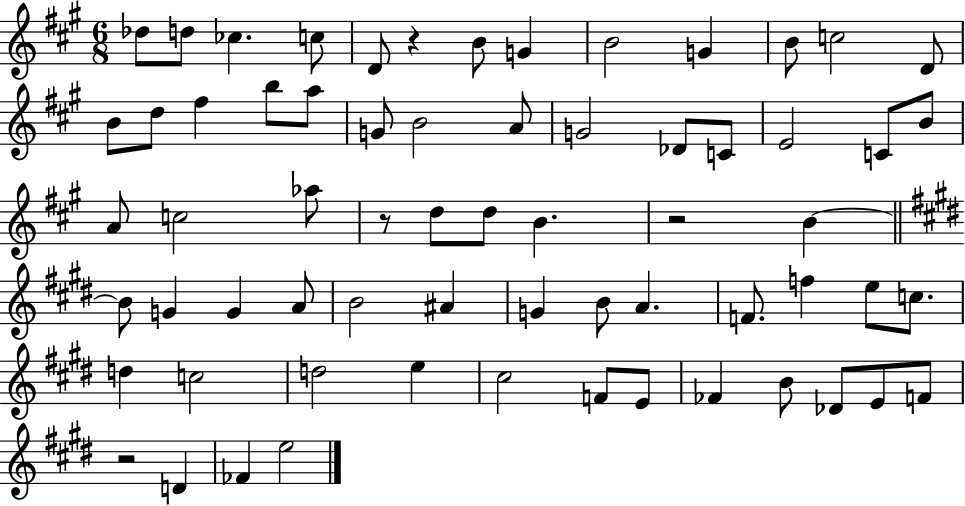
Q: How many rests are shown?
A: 4